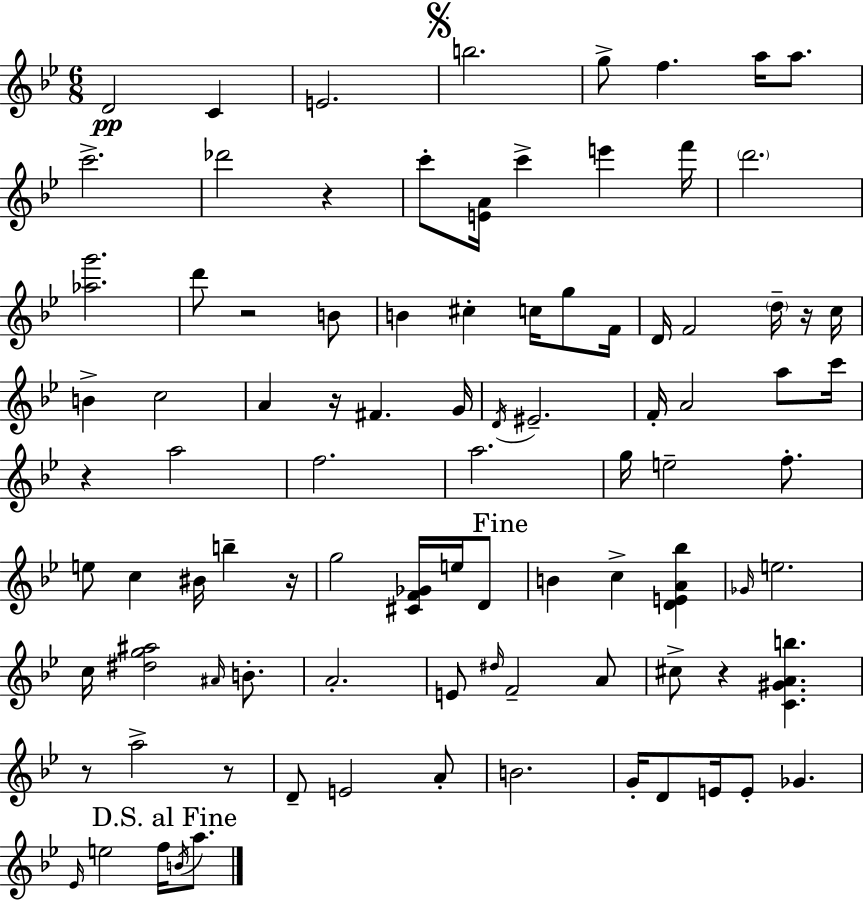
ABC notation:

X:1
T:
M:6/8
L:1/8
K:Gm
!pp!D4 C2 | =E6 !segno!| =b6 | !accent!g f3 a/2 a3/2 |
!accent!c'6 | _d'4 z2 | .c' [=EA]/2 !accent!c'2 =e'2 f'/2 | d'6 |
[_ag']6 | d' z4 =B | =B2 .^c2 =c/2 g F/2 | D/2 F4 !tenuto!d/2 z/2 c/2 |
!accent!=B2 c4 | A2 z/2 ^F3 G/2 | {/D/2} !tenuto!^E6 | .F/2 A4 a c'/2 |
z2 a4 | f6 | a6 | g/2 !tenuto!=e4 .f3/2 |
=e c2 ^B/2 !tenuto!=b2 z/2 | g4 [^CF_G]/2 =e/2 D "^Fine"| =B2 !accent!c2 [D=EA_b]2 | {_G/2} =e6 |
c/2 [^dg^a]4 {^A/2} .=B3/2 | .A6 | =E {^d/2} !tenuto!F4 A | !accent!^c z2 [=C^GA=b]3 |
z !accent!a4 z | !tenuto!D =E4 .A | =B6 | .G/2 D =E/2 .=E _G3 |
{E/2} =e4 f/2 {/=B/2} a3/2 "^D.S. al Fine"|]